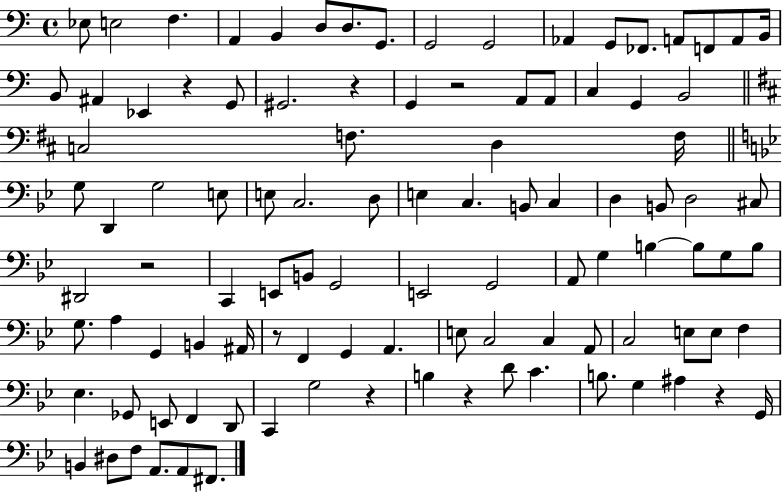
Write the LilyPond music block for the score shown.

{
  \clef bass
  \time 4/4
  \defaultTimeSignature
  \key c \major
  ees8 e2 f4. | a,4 b,4 d8 d8. g,8. | g,2 g,2 | aes,4 g,8 fes,8. a,8 f,8 a,8 b,16 | \break b,8 ais,4 ees,4 r4 g,8 | gis,2. r4 | g,4 r2 a,8 a,8 | c4 g,4 b,2 | \break \bar "||" \break \key d \major c2 f8. d4 f16 | \bar "||" \break \key g \minor g8 d,4 g2 e8 | e8 c2. d8 | e4 c4. b,8 c4 | d4 b,8 d2 cis8 | \break dis,2 r2 | c,4 e,8 b,8 g,2 | e,2 g,2 | a,8 g4 b4~ b8 g8 b8 | \break g8. a4 g,4 b,4 ais,16 | r8 f,4 g,4 a,4. | e8 c2 c4 a,8 | c2 e8 e8 f4 | \break ees4. ges,8 e,8 f,4 d,8 | c,4 g2 r4 | b4 r4 d'8 c'4. | b8. g4 ais4 r4 g,16 | \break b,4 dis8 f8 a,8. a,8 fis,8. | \bar "|."
}